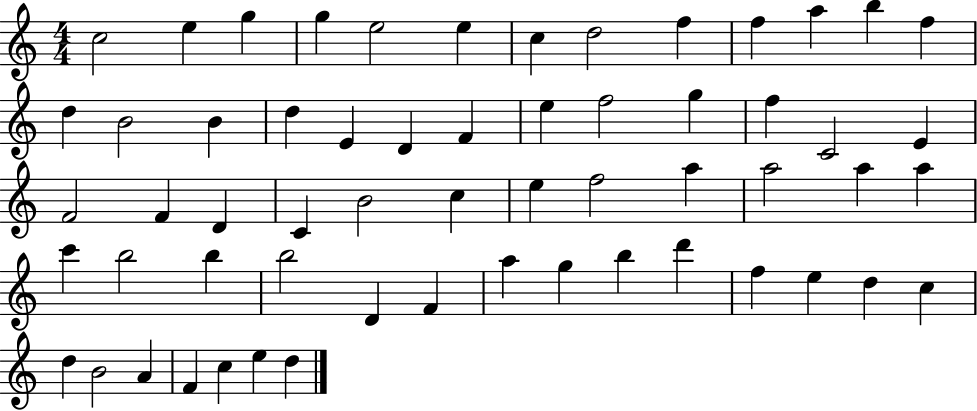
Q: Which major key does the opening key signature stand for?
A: C major